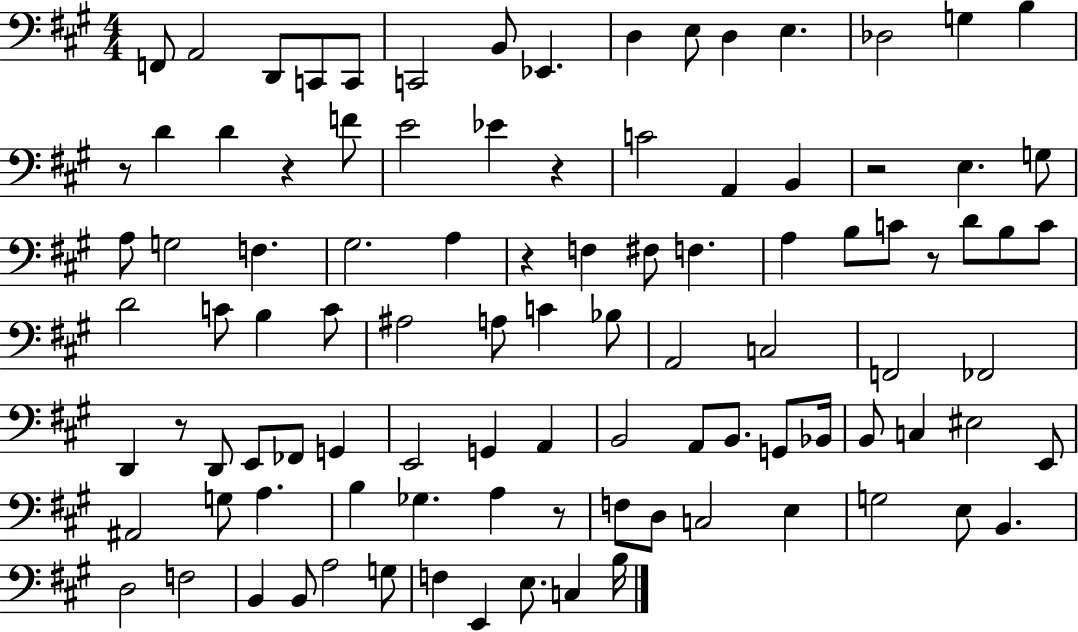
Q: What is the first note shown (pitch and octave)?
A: F2